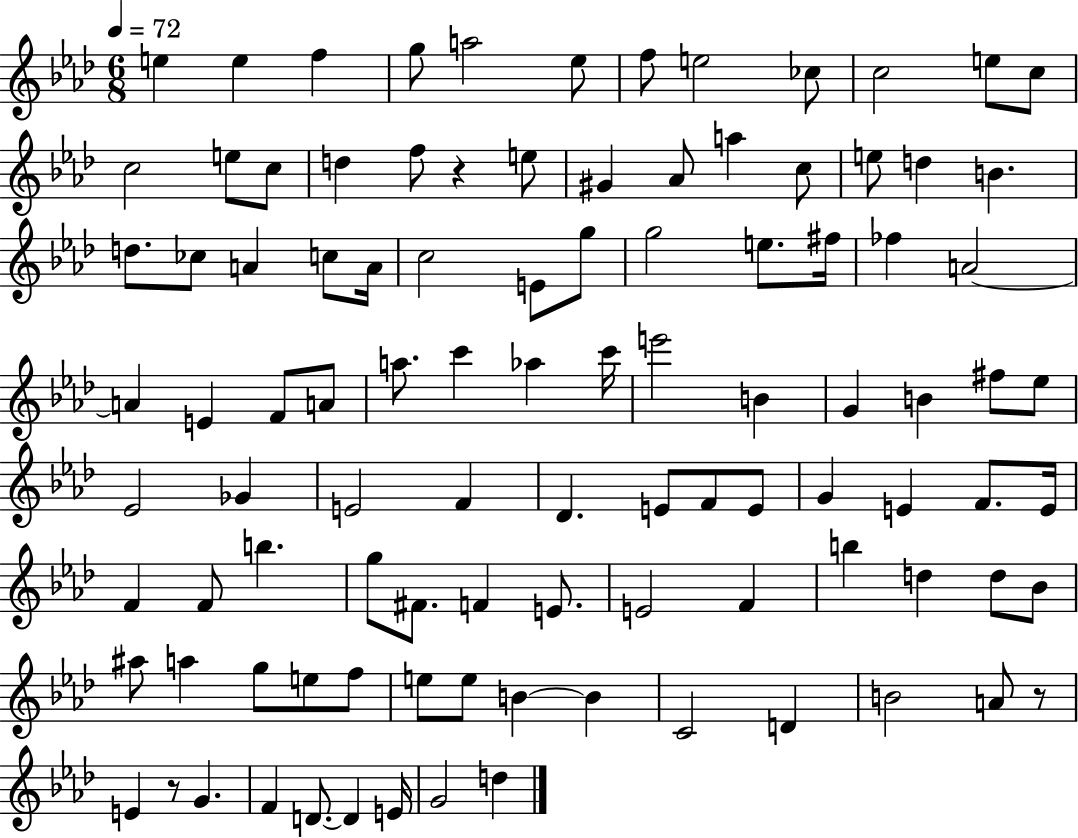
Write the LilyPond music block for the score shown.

{
  \clef treble
  \numericTimeSignature
  \time 6/8
  \key aes \major
  \tempo 4 = 72
  e''4 e''4 f''4 | g''8 a''2 ees''8 | f''8 e''2 ces''8 | c''2 e''8 c''8 | \break c''2 e''8 c''8 | d''4 f''8 r4 e''8 | gis'4 aes'8 a''4 c''8 | e''8 d''4 b'4. | \break d''8. ces''8 a'4 c''8 a'16 | c''2 e'8 g''8 | g''2 e''8. fis''16 | fes''4 a'2~ | \break a'4 e'4 f'8 a'8 | a''8. c'''4 aes''4 c'''16 | e'''2 b'4 | g'4 b'4 fis''8 ees''8 | \break ees'2 ges'4 | e'2 f'4 | des'4. e'8 f'8 e'8 | g'4 e'4 f'8. e'16 | \break f'4 f'8 b''4. | g''8 fis'8. f'4 e'8. | e'2 f'4 | b''4 d''4 d''8 bes'8 | \break ais''8 a''4 g''8 e''8 f''8 | e''8 e''8 b'4~ b'4 | c'2 d'4 | b'2 a'8 r8 | \break e'4 r8 g'4. | f'4 d'8.~ d'4 e'16 | g'2 d''4 | \bar "|."
}